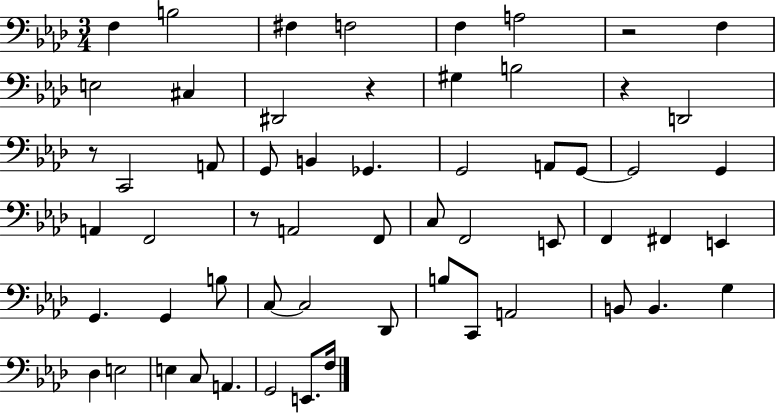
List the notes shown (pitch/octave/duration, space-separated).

F3/q B3/h F#3/q F3/h F3/q A3/h R/h F3/q E3/h C#3/q D#2/h R/q G#3/q B3/h R/q D2/h R/e C2/h A2/e G2/e B2/q Gb2/q. G2/h A2/e G2/e G2/h G2/q A2/q F2/h R/e A2/h F2/e C3/e F2/h E2/e F2/q F#2/q E2/q G2/q. G2/q B3/e C3/e C3/h Db2/e B3/e C2/e A2/h B2/e B2/q. G3/q Db3/q E3/h E3/q C3/e A2/q. G2/h E2/e. F3/s